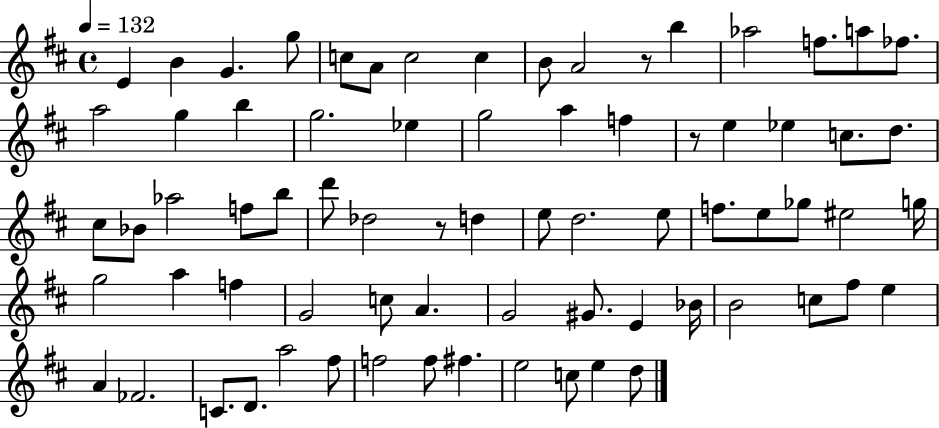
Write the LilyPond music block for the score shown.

{
  \clef treble
  \time 4/4
  \defaultTimeSignature
  \key d \major
  \tempo 4 = 132
  e'4 b'4 g'4. g''8 | c''8 a'8 c''2 c''4 | b'8 a'2 r8 b''4 | aes''2 f''8. a''8 fes''8. | \break a''2 g''4 b''4 | g''2. ees''4 | g''2 a''4 f''4 | r8 e''4 ees''4 c''8. d''8. | \break cis''8 bes'8 aes''2 f''8 b''8 | d'''8 des''2 r8 d''4 | e''8 d''2. e''8 | f''8. e''8 ges''8 eis''2 g''16 | \break g''2 a''4 f''4 | g'2 c''8 a'4. | g'2 gis'8. e'4 bes'16 | b'2 c''8 fis''8 e''4 | \break a'4 fes'2. | c'8. d'8. a''2 fis''8 | f''2 f''8 fis''4. | e''2 c''8 e''4 d''8 | \break \bar "|."
}